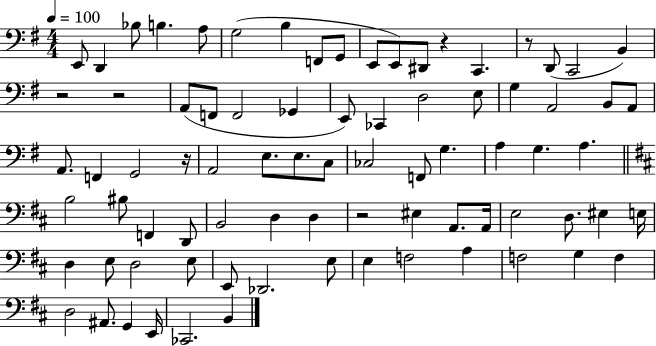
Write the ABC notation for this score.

X:1
T:
M:4/4
L:1/8
Q:1/4=100
K:G clef=bass
E,, D,,2 _B, =B,3 A, | (G,4 B,2 =F,, G,, | E,, E,,) ^D,, z2 C,,3 | z (D,, C,,4 B,,2) |
z4 z4 | (A,, =F,, =F,,4 _G,,2 | E,,) _C,,2 D,4 E, | G,2 A,,4 B,, A,, |
A,,3/2 =F,,2 G,,4 z/2 | A,,4 E,3/2 E,3/2 C, | _C,4 =F,, G,3 | A,2 G,3 A,3 ||
K:Bm clef=bass
B,4 ^B, =F,,2 D,, | B,,4 D,2 D,2 | z4 ^E,2 A,,3/2 A,,/2 | E,4 D,3/2 ^E,2 =E,/2 |
D,2 E, D,4 E, | E,, _D,,6 E, | E,2 =F,4 A,2 | =F,4 G,2 =F,2 |
D,4 ^A,,3/2 G,,2 E,,/2 | _C,,6 B,,2 |]